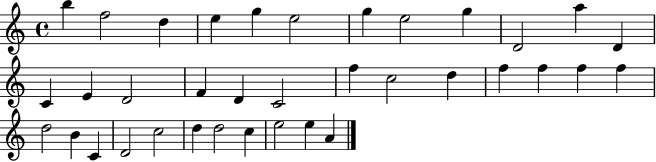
{
  \clef treble
  \time 4/4
  \defaultTimeSignature
  \key c \major
  b''4 f''2 d''4 | e''4 g''4 e''2 | g''4 e''2 g''4 | d'2 a''4 d'4 | \break c'4 e'4 d'2 | f'4 d'4 c'2 | f''4 c''2 d''4 | f''4 f''4 f''4 f''4 | \break d''2 b'4 c'4 | d'2 c''2 | d''4 d''2 c''4 | e''2 e''4 a'4 | \break \bar "|."
}